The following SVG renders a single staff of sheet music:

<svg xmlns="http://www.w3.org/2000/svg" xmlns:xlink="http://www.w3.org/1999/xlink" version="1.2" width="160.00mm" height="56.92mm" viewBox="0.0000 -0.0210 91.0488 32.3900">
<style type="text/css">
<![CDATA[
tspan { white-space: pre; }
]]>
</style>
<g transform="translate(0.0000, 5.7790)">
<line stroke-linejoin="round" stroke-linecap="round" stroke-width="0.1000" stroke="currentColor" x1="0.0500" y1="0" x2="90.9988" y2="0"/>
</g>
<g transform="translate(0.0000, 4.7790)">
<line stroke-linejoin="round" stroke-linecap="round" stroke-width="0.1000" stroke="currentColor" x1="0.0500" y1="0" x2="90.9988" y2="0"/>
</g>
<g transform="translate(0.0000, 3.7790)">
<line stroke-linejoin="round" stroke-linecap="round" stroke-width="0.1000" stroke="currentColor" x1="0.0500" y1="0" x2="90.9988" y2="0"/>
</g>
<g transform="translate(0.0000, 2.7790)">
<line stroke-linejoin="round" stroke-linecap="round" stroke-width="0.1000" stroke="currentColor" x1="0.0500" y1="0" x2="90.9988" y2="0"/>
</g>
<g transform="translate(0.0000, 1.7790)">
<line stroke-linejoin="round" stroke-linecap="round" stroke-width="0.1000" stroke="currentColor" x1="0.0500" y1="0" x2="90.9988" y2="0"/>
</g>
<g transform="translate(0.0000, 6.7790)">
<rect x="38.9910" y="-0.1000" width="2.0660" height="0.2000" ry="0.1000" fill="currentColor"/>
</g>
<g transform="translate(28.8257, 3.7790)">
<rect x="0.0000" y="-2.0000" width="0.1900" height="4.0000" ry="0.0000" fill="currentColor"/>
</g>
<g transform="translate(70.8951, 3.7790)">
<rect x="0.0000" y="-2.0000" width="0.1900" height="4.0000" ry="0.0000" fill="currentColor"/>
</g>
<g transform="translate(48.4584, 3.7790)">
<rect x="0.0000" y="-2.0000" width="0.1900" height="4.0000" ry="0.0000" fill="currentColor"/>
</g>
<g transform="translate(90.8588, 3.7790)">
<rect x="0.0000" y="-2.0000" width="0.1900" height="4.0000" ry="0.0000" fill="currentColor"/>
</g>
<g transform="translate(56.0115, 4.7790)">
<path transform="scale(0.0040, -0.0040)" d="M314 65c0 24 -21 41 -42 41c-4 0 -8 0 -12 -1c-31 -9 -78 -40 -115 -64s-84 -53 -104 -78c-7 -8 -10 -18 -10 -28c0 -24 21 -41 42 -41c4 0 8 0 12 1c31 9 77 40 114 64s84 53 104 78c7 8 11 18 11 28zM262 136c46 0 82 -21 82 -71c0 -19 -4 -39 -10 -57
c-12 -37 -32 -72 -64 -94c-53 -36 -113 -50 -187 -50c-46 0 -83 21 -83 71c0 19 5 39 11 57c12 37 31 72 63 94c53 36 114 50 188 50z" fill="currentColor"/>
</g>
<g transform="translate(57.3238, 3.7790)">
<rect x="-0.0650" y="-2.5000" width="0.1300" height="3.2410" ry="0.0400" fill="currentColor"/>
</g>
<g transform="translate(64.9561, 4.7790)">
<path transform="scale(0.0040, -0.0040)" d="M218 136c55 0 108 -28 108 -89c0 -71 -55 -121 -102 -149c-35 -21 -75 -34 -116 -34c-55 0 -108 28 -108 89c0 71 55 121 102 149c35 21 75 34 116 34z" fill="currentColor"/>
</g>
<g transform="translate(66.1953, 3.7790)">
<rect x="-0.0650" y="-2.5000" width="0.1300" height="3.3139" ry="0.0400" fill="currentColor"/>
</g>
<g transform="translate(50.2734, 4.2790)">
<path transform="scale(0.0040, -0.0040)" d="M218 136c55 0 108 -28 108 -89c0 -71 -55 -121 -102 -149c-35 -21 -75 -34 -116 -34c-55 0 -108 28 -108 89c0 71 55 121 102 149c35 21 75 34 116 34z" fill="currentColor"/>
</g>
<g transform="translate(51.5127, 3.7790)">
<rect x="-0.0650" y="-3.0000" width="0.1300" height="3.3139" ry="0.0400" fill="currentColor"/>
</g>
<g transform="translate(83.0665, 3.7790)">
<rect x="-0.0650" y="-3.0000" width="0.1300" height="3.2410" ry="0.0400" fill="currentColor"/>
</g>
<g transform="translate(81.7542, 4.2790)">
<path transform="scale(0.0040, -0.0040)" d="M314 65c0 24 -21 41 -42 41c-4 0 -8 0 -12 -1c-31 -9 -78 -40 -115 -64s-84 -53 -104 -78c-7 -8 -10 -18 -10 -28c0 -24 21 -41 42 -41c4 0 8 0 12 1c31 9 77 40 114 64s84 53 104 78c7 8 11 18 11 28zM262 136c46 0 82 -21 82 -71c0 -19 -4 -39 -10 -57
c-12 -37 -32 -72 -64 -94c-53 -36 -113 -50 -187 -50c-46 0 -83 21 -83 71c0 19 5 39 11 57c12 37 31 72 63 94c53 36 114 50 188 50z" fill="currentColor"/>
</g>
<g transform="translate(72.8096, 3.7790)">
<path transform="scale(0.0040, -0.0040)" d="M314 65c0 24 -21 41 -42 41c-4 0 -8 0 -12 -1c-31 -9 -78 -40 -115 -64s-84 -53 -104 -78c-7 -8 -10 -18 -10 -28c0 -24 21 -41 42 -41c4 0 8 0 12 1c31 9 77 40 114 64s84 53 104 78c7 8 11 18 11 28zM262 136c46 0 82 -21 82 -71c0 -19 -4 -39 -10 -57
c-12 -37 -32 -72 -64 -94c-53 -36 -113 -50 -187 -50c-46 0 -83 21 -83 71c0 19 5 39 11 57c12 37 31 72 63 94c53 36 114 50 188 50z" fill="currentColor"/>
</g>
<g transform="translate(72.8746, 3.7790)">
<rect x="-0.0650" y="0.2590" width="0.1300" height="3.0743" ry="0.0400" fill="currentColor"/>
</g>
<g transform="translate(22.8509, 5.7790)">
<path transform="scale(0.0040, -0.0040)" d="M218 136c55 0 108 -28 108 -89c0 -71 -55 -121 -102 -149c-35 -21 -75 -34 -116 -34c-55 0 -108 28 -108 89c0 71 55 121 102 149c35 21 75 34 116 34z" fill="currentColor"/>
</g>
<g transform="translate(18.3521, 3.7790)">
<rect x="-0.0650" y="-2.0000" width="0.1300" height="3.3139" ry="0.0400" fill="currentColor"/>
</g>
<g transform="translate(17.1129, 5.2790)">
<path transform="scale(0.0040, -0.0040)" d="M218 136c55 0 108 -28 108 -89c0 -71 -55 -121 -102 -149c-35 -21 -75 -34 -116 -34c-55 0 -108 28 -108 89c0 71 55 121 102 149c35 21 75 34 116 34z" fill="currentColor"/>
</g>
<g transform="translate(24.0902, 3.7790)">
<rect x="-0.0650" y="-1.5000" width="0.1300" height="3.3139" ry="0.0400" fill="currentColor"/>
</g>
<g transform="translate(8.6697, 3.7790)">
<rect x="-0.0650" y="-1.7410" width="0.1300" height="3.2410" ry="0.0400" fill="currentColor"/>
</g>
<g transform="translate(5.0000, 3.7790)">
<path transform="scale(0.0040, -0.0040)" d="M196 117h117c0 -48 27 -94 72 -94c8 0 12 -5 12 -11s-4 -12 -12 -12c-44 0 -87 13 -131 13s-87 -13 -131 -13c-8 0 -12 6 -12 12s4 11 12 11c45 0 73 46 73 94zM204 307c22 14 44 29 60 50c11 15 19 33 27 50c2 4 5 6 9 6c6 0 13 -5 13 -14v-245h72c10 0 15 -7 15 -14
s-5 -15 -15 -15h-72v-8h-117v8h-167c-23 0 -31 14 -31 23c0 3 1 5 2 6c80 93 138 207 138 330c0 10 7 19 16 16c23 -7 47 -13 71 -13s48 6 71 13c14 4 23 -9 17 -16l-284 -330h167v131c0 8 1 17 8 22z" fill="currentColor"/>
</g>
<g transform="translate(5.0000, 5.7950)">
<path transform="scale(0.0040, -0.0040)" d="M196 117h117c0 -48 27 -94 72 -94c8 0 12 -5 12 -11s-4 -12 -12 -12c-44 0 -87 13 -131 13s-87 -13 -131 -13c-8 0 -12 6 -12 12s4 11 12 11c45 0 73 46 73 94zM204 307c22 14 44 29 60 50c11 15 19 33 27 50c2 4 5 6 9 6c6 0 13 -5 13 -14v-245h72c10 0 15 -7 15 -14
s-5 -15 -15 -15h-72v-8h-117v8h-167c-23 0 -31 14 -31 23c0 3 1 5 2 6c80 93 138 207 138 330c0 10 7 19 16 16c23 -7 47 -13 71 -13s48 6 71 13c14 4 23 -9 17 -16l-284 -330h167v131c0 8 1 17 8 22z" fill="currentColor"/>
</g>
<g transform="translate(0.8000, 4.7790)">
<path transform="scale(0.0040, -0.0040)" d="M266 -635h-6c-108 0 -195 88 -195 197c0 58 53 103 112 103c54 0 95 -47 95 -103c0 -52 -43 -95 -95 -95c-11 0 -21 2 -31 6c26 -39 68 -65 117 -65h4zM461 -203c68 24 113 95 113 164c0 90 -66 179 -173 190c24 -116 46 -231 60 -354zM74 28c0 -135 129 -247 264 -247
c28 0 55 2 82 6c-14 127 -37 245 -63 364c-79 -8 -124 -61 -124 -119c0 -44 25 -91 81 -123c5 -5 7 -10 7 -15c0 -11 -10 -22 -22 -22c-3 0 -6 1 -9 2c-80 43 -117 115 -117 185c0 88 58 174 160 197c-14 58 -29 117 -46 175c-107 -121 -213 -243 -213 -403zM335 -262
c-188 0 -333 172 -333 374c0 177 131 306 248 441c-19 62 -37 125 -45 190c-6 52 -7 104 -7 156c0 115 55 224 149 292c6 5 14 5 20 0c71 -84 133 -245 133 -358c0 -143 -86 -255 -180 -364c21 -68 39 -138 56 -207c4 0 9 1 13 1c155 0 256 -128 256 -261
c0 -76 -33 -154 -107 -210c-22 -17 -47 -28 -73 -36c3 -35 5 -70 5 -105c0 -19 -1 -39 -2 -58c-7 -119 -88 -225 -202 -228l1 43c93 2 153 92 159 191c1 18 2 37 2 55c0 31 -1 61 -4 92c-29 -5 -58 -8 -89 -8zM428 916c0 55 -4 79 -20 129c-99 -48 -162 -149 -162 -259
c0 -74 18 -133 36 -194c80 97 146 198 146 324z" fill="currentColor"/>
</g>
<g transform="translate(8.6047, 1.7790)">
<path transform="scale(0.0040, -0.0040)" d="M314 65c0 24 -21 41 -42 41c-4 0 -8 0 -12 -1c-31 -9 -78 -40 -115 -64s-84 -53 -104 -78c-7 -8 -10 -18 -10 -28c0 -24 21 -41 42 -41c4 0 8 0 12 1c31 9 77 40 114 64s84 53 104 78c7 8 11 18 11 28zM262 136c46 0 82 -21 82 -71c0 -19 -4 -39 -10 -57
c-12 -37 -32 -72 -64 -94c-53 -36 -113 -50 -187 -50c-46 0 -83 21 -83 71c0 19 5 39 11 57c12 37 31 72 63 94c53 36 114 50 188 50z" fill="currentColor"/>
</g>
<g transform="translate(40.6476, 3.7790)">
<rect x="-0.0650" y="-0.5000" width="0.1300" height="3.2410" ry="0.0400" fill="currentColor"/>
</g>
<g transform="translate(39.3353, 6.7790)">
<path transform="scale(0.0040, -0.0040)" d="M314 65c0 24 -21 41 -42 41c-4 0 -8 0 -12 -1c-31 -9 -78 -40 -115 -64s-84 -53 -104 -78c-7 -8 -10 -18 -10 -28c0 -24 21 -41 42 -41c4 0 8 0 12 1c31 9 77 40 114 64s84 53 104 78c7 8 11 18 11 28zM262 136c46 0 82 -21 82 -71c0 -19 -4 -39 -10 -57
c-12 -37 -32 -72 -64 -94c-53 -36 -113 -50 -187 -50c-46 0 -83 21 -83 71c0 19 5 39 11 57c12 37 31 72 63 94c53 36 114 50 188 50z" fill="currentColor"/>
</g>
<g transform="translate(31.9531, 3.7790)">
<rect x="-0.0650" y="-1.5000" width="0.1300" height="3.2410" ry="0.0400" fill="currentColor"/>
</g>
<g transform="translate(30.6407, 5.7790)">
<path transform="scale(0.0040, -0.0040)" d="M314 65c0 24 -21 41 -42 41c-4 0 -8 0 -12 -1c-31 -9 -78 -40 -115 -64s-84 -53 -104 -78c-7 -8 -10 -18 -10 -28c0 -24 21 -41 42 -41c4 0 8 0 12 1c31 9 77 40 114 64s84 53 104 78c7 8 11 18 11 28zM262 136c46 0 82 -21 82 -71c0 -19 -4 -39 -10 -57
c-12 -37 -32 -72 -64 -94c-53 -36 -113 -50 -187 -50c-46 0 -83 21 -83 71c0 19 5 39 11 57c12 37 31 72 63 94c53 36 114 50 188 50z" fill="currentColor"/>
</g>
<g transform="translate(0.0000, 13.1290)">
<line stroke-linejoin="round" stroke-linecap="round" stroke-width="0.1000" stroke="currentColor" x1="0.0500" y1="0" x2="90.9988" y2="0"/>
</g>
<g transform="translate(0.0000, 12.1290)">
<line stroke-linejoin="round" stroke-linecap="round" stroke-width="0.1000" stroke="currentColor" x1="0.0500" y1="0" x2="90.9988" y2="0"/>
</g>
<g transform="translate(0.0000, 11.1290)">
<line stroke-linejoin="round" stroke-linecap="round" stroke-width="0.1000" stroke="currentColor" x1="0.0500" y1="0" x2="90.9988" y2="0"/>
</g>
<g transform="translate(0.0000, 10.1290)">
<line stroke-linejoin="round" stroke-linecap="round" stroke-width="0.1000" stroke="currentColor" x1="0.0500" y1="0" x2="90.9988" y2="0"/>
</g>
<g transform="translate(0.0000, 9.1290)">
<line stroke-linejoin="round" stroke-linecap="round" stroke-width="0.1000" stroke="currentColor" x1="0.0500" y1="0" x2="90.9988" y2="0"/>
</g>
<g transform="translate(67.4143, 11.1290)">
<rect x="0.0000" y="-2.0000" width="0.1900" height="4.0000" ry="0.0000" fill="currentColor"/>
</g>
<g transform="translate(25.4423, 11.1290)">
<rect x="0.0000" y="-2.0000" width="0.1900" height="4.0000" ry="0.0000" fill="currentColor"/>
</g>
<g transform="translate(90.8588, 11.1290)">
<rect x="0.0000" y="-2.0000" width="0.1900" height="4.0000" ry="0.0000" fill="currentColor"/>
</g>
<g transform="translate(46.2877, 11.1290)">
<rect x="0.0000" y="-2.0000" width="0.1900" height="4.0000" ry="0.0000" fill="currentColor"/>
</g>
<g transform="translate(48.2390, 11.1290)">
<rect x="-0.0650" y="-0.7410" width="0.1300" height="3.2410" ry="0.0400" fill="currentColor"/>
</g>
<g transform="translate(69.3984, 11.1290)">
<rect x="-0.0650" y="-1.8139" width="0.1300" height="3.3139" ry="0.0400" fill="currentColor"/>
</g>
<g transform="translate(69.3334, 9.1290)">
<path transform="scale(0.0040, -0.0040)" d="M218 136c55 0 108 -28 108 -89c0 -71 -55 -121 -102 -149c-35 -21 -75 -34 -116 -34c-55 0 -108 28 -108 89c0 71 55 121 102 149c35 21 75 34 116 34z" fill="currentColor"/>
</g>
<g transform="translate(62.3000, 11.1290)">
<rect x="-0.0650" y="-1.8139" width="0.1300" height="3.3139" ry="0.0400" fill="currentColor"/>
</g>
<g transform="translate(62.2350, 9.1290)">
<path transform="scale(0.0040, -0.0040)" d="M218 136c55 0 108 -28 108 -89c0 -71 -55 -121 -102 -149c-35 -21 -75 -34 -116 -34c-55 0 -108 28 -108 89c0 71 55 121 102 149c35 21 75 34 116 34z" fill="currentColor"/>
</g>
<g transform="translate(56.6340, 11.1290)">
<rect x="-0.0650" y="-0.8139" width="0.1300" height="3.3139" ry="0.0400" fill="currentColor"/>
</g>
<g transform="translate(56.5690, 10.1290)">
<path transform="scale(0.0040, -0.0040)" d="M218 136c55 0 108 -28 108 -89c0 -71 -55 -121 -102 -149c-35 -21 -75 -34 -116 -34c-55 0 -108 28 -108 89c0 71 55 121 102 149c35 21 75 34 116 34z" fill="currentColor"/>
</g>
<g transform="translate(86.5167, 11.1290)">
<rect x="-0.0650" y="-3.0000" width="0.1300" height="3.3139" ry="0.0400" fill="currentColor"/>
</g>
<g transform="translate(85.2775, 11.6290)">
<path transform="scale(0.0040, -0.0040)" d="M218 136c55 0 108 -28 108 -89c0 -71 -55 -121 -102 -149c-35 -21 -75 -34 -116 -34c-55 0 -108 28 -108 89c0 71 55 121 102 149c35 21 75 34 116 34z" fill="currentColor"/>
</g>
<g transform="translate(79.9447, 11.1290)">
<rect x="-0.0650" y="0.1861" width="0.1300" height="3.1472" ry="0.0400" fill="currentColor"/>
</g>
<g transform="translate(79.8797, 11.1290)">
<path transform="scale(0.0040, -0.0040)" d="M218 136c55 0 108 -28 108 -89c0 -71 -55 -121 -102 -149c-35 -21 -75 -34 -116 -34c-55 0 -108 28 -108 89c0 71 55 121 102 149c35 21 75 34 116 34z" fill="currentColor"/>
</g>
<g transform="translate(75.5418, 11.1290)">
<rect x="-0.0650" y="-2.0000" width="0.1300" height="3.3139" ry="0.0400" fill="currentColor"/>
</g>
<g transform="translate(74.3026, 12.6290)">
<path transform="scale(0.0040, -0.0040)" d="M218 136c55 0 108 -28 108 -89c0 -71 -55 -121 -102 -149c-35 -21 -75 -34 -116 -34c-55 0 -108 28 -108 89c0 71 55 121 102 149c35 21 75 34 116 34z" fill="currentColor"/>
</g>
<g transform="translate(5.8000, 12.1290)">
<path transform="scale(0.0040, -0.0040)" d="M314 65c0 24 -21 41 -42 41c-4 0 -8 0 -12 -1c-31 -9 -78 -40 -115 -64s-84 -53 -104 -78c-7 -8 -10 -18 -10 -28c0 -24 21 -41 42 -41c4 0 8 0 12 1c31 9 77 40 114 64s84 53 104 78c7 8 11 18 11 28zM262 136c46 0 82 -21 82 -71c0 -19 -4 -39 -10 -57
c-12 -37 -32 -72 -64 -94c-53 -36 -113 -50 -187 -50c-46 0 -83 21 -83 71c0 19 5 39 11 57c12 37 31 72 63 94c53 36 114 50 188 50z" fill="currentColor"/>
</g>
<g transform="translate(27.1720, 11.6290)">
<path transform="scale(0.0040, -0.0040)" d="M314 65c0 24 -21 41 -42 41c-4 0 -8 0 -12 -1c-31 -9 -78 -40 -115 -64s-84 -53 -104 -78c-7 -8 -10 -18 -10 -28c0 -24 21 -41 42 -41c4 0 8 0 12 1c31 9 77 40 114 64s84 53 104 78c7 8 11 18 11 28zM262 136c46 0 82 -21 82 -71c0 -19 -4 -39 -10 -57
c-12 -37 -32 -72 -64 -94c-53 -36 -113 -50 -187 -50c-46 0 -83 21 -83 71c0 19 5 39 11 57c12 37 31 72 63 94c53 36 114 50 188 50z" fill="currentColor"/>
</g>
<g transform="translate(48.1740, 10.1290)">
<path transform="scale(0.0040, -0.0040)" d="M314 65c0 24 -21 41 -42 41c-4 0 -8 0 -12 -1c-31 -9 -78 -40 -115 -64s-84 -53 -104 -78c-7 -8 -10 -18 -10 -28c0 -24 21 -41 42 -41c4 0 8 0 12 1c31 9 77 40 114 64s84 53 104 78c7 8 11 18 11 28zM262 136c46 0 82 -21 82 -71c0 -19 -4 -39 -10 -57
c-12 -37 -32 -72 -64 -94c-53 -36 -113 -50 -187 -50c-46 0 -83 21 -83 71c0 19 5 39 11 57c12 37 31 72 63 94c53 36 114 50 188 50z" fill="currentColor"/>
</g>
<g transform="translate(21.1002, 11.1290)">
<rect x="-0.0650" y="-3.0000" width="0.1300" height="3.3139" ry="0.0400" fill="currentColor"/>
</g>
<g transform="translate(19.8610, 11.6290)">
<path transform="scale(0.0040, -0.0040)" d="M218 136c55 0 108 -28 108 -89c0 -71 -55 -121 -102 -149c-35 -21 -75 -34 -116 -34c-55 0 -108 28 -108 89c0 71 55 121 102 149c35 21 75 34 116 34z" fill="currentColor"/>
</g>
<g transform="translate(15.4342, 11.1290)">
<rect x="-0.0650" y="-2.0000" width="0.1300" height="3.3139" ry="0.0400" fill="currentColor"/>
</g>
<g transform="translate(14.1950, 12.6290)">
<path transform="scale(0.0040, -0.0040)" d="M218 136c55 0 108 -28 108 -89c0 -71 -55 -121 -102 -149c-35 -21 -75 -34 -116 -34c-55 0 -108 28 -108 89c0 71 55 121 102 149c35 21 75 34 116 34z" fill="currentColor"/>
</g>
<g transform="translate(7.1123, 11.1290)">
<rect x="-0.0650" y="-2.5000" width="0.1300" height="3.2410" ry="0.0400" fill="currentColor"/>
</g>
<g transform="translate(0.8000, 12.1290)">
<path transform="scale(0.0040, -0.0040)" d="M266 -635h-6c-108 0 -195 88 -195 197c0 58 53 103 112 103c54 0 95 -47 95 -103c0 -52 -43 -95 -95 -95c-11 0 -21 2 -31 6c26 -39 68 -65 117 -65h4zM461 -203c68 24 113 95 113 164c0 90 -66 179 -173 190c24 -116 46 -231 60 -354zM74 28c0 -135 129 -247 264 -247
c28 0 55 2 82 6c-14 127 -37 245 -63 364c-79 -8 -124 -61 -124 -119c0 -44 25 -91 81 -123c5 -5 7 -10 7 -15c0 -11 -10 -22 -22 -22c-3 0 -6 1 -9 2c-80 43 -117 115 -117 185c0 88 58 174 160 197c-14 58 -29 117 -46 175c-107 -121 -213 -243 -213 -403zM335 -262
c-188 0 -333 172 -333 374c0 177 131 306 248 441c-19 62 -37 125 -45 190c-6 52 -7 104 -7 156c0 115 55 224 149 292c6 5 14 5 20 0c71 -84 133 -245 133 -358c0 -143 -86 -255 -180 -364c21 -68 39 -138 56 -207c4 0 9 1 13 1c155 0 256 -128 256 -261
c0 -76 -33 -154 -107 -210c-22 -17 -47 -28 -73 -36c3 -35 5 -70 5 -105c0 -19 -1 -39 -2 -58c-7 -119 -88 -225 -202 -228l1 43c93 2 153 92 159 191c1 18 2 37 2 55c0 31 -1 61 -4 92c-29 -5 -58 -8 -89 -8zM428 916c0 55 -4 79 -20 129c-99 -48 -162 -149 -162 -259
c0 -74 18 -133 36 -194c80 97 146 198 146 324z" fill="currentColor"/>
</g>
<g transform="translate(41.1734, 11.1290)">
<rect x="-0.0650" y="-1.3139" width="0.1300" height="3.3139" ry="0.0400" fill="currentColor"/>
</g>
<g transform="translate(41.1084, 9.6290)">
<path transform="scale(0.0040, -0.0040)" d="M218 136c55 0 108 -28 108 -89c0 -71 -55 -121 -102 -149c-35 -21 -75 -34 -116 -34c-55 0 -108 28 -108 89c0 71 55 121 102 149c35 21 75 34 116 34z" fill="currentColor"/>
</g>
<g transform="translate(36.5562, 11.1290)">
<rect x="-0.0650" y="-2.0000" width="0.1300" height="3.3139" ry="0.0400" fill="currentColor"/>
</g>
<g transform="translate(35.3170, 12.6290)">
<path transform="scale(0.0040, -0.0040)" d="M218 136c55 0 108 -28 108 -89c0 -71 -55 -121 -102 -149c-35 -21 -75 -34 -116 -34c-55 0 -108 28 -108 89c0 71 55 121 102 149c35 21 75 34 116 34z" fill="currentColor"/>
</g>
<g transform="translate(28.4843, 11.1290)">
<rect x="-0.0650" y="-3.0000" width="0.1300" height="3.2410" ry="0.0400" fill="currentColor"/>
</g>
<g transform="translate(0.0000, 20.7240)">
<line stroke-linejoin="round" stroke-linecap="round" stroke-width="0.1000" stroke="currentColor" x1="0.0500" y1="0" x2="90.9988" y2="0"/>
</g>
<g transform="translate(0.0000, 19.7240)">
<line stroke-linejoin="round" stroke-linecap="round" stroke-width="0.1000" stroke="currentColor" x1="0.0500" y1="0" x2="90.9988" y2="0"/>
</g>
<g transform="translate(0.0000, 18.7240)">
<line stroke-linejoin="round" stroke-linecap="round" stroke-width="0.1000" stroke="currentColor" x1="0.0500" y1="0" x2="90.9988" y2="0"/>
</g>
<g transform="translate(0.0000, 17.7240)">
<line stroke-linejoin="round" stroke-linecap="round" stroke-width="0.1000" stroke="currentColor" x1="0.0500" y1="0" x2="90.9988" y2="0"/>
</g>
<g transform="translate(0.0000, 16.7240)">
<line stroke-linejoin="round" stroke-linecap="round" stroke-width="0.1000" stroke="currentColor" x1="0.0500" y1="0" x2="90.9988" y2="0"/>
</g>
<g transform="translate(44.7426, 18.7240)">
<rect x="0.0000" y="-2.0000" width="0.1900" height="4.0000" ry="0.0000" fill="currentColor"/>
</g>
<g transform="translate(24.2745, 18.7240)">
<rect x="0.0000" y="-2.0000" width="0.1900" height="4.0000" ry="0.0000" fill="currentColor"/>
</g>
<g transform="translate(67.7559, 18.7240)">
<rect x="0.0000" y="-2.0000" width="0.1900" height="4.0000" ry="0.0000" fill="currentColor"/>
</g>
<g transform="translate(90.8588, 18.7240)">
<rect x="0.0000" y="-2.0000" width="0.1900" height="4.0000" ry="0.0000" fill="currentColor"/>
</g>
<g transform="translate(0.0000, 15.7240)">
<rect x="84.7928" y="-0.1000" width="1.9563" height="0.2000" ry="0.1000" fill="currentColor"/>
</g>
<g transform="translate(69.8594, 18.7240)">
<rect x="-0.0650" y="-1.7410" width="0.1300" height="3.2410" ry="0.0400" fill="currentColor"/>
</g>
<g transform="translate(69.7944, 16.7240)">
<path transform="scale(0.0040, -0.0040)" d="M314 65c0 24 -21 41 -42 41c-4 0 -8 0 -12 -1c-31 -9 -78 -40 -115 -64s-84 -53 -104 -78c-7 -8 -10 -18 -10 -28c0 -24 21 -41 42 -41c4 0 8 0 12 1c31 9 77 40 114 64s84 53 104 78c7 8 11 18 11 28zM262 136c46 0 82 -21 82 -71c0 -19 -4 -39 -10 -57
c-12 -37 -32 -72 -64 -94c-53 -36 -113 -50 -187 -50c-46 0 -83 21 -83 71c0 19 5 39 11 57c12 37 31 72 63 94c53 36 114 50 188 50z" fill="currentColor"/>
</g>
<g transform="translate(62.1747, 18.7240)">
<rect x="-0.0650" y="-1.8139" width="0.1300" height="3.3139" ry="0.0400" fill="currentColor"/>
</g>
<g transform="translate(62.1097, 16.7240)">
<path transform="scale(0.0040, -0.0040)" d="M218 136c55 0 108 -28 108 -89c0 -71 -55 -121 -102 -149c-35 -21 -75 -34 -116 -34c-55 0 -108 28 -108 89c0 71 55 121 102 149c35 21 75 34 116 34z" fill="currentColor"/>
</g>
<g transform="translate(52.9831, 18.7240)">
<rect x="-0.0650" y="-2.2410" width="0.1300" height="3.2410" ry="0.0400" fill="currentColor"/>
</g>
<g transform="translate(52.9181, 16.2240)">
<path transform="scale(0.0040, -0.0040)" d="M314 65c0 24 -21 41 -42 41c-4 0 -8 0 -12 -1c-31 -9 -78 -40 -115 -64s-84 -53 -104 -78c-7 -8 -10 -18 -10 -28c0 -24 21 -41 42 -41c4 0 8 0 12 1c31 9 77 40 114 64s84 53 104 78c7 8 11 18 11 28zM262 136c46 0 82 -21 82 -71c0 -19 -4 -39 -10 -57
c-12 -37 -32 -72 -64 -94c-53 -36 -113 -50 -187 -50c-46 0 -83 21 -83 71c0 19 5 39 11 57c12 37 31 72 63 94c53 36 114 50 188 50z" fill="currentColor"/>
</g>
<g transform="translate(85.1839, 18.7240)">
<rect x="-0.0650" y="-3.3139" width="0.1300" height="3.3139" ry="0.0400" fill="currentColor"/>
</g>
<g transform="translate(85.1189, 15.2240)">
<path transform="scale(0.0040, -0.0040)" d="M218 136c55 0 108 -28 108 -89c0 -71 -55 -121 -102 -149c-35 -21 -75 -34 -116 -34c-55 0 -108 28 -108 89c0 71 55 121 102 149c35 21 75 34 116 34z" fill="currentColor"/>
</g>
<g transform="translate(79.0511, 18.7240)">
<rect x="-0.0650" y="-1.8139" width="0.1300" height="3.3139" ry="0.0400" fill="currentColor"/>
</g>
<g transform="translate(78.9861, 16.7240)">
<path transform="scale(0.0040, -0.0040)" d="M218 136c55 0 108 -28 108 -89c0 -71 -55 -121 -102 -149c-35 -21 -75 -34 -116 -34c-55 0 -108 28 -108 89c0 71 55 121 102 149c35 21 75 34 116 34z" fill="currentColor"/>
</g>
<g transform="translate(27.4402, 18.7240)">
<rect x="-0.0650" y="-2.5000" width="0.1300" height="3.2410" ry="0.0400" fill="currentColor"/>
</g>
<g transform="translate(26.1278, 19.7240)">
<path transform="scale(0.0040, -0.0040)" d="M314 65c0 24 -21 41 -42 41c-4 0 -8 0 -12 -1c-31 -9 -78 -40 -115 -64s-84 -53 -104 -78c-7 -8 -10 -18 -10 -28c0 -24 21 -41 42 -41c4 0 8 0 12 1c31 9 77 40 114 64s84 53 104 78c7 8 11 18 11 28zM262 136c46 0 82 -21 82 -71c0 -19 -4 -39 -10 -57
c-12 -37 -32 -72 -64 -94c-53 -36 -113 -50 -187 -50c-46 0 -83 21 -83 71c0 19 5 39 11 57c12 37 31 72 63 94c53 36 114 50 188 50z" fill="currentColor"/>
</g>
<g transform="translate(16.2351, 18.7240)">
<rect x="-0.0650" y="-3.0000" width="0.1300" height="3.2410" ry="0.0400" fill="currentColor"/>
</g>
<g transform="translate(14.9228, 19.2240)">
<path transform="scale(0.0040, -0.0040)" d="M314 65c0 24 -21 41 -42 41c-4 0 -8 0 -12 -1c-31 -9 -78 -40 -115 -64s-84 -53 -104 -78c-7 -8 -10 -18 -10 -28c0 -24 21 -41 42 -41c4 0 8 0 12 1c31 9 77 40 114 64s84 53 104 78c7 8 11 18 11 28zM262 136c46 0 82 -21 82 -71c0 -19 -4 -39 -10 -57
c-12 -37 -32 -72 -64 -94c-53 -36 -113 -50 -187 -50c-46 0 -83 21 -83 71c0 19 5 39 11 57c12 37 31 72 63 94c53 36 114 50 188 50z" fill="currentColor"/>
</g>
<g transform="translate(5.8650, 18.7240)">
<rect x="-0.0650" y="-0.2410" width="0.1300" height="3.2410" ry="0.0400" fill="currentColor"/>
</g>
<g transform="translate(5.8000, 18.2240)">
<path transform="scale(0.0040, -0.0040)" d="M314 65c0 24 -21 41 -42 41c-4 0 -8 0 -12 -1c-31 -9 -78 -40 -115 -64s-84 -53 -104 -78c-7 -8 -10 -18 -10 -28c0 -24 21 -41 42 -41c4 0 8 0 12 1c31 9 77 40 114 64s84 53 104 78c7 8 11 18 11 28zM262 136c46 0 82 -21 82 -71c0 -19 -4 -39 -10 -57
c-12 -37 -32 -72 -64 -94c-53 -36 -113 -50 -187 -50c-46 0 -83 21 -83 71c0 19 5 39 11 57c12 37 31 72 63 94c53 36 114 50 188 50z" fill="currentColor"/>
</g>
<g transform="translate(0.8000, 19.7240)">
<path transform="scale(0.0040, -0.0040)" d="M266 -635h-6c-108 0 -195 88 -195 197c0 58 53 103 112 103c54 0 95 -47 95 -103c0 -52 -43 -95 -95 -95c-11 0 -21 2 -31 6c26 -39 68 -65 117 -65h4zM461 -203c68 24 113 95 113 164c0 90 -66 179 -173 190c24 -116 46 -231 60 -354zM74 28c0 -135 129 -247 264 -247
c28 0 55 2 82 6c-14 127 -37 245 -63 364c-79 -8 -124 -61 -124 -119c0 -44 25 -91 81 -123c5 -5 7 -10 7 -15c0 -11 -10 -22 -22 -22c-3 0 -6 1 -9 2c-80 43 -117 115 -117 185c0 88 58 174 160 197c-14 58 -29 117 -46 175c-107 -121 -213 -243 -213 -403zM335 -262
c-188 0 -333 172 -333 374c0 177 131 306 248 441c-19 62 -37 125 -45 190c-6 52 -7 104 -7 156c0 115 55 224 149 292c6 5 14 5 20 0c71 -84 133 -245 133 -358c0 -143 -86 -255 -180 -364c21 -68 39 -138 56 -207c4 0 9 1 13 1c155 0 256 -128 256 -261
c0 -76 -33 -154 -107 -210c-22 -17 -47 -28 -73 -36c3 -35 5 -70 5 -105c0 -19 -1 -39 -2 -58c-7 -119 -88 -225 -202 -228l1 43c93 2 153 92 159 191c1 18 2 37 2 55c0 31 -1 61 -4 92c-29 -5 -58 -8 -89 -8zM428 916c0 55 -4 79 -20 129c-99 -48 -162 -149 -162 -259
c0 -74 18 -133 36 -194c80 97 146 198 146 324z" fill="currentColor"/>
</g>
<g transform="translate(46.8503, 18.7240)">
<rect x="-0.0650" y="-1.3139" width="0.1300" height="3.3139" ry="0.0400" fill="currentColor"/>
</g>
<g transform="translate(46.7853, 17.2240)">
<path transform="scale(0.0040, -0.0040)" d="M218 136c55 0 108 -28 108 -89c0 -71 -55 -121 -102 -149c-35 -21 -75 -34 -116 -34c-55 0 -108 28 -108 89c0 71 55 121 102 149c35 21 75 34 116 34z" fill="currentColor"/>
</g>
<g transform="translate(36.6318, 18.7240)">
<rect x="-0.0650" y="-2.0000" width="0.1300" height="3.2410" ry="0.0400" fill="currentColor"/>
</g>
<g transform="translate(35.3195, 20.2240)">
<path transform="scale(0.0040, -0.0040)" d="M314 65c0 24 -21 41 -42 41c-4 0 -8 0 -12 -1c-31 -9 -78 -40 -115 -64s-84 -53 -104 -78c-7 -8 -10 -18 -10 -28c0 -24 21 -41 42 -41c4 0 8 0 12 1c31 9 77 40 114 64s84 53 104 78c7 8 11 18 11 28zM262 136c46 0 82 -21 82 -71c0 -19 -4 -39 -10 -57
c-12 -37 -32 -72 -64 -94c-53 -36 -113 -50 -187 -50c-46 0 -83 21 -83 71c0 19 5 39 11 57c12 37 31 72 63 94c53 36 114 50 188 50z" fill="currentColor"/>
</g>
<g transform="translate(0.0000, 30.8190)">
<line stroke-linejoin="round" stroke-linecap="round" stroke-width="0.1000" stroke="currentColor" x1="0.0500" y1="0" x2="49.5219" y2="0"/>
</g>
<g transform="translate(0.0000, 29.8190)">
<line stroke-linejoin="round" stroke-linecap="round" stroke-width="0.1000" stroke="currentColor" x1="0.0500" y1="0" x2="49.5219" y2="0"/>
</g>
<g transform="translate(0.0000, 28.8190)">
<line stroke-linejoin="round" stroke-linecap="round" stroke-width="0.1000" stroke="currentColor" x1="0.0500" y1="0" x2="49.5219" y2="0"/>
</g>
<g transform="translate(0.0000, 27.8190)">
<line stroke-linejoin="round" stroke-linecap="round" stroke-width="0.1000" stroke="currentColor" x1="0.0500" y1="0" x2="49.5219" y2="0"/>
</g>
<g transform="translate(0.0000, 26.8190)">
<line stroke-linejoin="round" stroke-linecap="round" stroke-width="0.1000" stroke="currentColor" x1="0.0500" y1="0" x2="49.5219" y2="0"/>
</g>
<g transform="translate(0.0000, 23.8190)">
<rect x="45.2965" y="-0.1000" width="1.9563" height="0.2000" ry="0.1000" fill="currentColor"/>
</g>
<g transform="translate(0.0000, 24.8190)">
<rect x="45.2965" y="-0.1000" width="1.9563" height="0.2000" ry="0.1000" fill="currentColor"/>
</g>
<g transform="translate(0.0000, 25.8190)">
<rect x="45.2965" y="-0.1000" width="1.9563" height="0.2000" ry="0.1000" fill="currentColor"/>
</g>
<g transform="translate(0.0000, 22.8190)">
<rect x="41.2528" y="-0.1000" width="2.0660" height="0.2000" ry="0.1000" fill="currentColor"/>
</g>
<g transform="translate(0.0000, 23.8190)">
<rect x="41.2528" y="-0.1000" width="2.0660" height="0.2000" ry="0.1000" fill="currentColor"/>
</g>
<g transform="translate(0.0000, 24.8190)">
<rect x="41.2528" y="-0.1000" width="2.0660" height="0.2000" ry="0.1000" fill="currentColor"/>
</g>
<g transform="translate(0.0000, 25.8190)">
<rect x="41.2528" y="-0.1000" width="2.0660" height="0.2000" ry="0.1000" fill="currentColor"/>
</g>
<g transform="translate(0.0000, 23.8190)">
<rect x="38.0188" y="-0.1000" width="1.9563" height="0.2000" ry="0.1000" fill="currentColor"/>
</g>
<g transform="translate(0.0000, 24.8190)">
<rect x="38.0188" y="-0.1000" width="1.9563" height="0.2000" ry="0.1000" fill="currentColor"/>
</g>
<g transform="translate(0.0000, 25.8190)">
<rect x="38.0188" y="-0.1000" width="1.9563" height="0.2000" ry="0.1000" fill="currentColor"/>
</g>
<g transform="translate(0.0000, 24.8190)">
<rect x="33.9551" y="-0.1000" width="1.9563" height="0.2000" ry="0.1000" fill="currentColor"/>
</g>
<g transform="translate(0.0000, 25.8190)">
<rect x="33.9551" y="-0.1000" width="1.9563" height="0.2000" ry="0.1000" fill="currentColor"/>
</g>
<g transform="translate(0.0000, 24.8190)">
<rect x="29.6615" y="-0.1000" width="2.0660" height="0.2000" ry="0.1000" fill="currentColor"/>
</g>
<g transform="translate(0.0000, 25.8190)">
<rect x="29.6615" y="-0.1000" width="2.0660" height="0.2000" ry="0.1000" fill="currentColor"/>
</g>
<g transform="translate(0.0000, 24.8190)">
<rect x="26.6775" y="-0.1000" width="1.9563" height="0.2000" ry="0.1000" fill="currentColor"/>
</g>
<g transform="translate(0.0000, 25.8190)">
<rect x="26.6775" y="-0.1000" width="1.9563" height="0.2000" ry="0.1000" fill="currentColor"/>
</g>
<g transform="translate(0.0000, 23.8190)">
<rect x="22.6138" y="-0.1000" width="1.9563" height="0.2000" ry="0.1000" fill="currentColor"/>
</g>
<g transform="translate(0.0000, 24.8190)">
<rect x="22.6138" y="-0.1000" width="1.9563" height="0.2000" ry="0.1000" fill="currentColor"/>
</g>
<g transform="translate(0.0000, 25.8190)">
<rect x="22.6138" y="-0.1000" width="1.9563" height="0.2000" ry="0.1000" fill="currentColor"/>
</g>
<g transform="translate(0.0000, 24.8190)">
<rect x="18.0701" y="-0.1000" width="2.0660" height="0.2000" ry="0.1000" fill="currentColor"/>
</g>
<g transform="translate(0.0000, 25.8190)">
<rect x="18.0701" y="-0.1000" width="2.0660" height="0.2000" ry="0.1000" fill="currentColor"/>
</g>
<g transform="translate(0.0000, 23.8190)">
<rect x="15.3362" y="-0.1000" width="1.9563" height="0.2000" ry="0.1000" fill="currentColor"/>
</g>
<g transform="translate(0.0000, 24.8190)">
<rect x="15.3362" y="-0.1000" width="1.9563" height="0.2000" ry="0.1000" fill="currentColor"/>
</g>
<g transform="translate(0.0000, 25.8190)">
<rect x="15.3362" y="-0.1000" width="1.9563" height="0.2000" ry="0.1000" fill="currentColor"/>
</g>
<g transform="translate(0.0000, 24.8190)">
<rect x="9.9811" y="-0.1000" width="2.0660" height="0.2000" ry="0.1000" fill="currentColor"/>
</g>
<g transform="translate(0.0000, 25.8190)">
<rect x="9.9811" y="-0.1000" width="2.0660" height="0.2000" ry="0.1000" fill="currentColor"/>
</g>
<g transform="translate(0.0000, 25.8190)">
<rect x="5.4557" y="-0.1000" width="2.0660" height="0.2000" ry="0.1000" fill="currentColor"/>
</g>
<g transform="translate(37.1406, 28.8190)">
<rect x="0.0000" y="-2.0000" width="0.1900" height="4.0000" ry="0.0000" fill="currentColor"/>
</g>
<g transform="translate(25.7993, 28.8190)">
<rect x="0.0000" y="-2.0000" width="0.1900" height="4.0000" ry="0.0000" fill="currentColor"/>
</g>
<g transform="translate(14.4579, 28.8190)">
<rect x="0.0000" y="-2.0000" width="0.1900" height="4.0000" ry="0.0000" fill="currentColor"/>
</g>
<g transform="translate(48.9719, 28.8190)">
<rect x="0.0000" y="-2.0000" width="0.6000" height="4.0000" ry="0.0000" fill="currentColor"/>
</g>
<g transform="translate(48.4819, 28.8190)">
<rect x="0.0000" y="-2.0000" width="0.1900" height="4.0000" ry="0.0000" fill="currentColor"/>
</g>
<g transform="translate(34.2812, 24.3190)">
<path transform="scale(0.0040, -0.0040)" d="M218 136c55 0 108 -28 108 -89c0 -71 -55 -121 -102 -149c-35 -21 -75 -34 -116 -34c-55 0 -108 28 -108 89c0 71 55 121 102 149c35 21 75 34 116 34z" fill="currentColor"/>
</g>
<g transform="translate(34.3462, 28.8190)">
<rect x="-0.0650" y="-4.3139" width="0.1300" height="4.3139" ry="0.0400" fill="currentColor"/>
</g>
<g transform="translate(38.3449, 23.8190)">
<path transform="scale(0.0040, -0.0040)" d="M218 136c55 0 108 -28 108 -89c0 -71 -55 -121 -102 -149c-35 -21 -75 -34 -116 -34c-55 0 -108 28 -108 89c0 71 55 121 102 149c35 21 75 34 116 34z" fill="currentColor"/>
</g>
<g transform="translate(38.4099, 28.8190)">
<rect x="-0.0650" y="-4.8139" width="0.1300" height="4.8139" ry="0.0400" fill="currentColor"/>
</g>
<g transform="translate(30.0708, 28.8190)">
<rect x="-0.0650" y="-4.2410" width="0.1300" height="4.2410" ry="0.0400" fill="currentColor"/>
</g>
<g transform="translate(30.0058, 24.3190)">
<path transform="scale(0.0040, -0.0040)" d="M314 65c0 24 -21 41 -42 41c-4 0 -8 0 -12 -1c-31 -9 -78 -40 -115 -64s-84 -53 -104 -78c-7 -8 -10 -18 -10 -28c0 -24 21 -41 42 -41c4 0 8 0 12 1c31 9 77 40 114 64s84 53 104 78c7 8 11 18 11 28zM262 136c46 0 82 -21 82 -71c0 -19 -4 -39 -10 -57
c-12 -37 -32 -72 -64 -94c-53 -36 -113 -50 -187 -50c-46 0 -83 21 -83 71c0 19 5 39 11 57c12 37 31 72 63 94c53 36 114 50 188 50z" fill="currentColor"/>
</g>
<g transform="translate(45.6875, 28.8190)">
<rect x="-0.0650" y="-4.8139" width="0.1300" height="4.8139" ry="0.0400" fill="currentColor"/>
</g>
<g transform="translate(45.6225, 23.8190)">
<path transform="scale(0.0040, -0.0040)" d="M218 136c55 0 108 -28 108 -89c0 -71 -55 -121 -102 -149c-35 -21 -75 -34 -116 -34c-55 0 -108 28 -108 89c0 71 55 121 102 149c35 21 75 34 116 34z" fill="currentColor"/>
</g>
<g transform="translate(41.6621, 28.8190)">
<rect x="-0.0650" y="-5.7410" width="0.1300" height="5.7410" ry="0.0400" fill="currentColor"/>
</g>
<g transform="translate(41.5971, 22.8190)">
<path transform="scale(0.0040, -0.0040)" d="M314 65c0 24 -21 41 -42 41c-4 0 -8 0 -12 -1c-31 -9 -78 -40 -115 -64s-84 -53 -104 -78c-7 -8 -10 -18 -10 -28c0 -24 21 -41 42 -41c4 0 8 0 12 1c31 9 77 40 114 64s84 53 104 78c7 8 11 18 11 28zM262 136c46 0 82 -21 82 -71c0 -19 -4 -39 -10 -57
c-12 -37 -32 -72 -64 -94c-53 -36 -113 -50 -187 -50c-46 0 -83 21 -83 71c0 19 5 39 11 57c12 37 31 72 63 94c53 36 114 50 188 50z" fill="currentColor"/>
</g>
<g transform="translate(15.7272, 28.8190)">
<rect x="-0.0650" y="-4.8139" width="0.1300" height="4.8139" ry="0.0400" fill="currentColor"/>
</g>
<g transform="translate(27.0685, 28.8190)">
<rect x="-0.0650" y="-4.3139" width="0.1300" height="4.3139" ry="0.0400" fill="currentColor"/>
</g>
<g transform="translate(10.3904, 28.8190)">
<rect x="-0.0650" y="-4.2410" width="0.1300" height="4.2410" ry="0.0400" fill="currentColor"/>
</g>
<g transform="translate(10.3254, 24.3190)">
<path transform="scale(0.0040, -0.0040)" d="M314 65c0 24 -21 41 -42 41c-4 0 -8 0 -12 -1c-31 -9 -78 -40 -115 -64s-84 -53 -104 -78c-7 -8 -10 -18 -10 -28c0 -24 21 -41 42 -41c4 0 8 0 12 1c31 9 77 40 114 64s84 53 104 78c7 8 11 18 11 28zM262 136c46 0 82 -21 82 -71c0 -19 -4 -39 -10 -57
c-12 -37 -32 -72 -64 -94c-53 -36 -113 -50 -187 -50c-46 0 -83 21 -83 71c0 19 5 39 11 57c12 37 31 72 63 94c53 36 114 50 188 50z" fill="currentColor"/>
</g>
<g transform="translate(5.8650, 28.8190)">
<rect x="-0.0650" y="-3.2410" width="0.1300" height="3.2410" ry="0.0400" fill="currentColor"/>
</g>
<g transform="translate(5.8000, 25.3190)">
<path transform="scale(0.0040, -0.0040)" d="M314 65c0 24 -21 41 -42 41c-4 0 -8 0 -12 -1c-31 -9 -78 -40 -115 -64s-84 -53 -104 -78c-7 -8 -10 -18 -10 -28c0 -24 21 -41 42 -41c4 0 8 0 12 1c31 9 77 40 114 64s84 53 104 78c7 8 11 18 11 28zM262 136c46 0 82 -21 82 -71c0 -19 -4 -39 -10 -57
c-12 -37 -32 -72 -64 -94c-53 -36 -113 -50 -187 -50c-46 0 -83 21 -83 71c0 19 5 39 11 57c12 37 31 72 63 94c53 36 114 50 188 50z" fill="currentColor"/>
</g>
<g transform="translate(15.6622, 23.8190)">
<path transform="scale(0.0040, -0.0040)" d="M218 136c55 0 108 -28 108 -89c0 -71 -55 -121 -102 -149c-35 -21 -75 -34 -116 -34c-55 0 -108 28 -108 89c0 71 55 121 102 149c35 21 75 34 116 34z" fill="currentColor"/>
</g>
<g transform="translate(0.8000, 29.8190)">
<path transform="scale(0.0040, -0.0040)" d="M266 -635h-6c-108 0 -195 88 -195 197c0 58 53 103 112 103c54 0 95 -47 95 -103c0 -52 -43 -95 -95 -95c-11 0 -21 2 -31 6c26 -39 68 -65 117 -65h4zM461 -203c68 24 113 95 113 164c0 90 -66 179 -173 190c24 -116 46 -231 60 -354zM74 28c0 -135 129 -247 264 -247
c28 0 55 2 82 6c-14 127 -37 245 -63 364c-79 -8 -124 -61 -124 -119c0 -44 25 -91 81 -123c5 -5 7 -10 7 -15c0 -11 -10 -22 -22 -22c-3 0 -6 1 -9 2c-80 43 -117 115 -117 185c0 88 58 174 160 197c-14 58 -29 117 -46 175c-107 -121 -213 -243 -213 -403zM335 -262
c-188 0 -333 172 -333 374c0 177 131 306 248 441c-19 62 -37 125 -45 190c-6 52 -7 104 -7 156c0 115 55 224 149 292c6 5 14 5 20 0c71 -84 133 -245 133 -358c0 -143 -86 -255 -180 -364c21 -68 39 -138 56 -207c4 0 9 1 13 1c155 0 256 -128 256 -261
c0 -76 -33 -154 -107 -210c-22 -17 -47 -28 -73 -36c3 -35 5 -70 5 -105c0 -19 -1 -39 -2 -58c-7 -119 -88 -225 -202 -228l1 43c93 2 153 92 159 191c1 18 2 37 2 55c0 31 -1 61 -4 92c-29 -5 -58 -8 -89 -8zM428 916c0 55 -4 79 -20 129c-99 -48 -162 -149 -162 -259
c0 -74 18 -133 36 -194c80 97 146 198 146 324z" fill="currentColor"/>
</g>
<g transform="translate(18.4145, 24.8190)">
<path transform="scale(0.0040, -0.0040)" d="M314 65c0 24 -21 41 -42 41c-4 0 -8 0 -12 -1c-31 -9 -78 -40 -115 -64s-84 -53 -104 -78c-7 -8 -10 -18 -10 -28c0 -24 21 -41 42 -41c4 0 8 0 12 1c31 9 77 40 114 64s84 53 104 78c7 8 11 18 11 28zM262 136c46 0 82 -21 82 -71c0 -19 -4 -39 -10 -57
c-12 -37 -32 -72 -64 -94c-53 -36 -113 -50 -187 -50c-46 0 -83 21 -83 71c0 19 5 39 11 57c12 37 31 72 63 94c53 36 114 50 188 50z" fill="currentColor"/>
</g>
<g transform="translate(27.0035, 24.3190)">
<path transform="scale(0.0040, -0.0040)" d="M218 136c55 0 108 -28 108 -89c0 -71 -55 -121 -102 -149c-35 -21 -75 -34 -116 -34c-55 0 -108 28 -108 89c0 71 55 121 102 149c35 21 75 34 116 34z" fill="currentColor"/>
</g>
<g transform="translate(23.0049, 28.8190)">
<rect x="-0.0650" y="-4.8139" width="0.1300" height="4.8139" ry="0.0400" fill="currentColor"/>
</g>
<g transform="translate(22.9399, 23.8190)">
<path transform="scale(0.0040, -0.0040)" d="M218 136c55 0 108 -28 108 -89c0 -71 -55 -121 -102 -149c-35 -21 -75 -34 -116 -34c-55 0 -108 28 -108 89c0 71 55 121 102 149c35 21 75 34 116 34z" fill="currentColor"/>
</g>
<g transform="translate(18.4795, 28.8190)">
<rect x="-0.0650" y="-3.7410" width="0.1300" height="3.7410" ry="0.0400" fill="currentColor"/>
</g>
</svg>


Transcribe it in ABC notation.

X:1
T:
M:4/4
L:1/8
K:C
f4 F2 E2 | E4 C4 | A2 G4 G2 | B4 A4 |
G4 F2 A2 | A4 F2 e2 | d4 d2 f2 | f2 F2 B2 A2 |
c4 A4 | G4 F4 | e2 g4 f2 | f4 f2 b2 |
b4 d'4 | e'2 c'4 e'2 | d'2 d'4 d'2 | e'2 g'4 e'2 |]